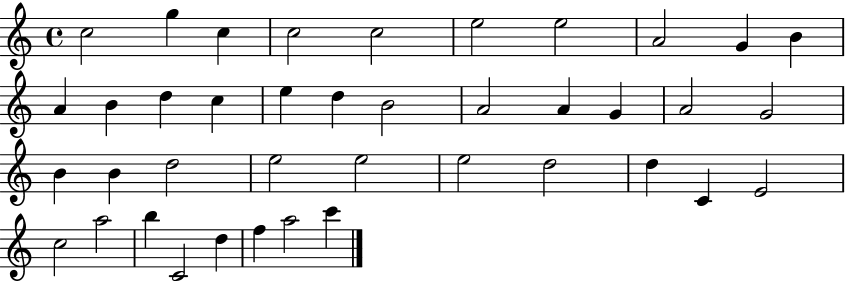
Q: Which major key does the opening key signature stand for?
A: C major